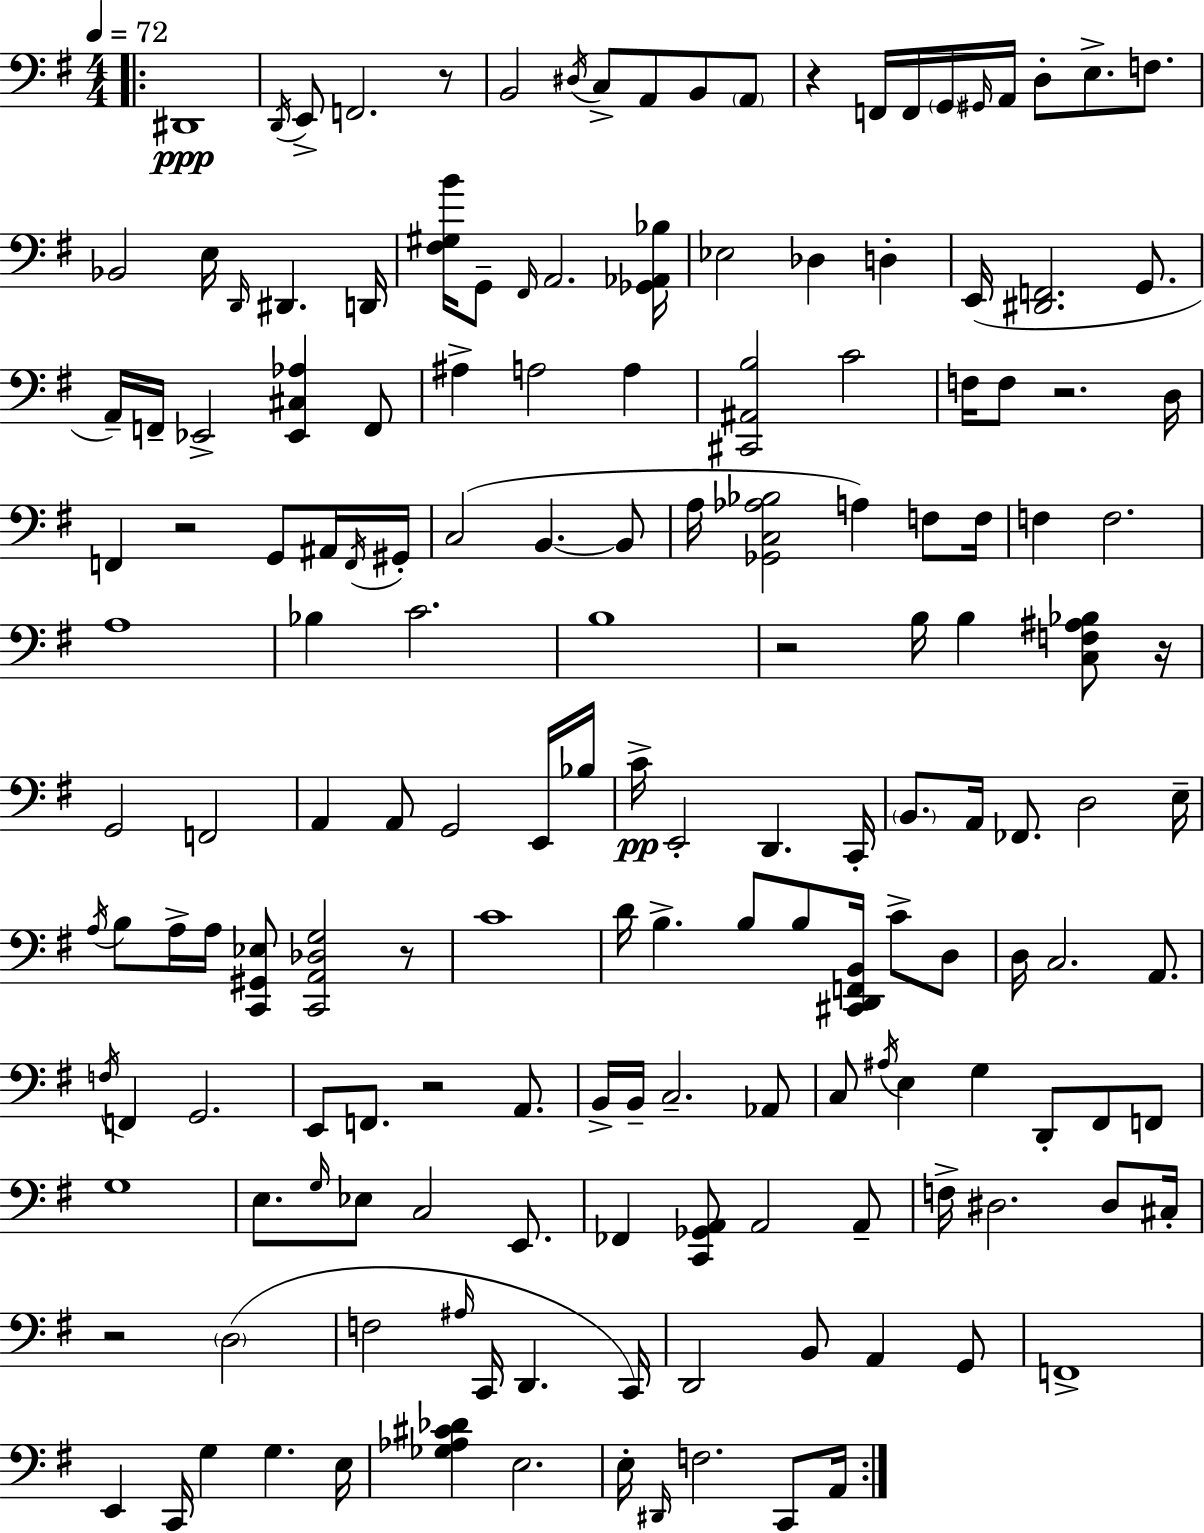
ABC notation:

X:1
T:
M:4/4
L:1/8
Q:1/4=72
K:G clef=bass
|: !ppp!^D,,8 | {/D,,/2} !accent!E,, =F,,6 z | B,,4 {/^D,/2} !accent!C, A,, B,, A,, | z2 =F,,/2 =F,,/2 G,,/2 {^G,,/2} A,,/2 .D, !accent!E,3/2 =F,3/2 |
_B,,4 E,/2 {D,,/2} ^D,,3 =D,,/2 | [F,^G,B]/2 !tenuto!=G,, {F,,/2} A,,6 [_G,,_A,,_B,]/2 | _E,4 _D,2 .=D,2 | (E,,/2 [^D,,=F,,]6 G,,3/2 |
!tenuto!A,,/2) !tenuto!=F,,/2 !accent!_E,,4 [_E,,^C,_A,]2 =F,, | !accent!^A,2 =A,4 =A,2 | [^C,,^A,,B,]4 =C4 | =F,/2 =F, z6 D,/2 |
=F,,2 z4 G,, ^A,,/2 {/=F,,/2} .^G,,/2 | (C,4 B,,3- B,, | A,/2 [_G,,C,_A,_B,]4 =A,2) =F, =F,/2 | =F,2 =F,6 |
A,8 | _B,2 C6 | B,8 | z4 B,/2 B,2 [C,=F,^A,_B,] z/2 |
G,,4 =F,,4 | A,,2 A,, G,,4 E,,/2 _B,/2 | !pp!!accent!C/2 .E,,4 D,,3 .C,,/2 | B,,3/2 A,,/2 _F,,3/2 D,4 !tenuto!E,/2 |
{/A,/2} B, !accent!A,/2 A,/2 [C,,^G,,_E,] [C,,A,,_D,=G,]4 z | C8 | D/2 !accent!B,3 B, B, [^C,,D,,=F,,B,,]/2 !accent!=C D, | D,/2 C,6 A,,3/2 |
{/=F,/2} =F,,2 G,,6 | E,, =F,,3/2 z4 A,,3/2 | !accent!B,,/2 !tenuto!B,,/2 !tenuto!C,6 _A,, | C, {/^A,/2} E,2 G,2 .D,, F,, =F,, |
G,8 | E,3/2 {G,/2} _E, C,4 =E,,3/2 | _F,,2 [C,,_G,,A,,] A,,4 !tenuto!A,, | !accent!=F,/2 ^D,6 ^D, .^C,/2 |
z4 (D,4 | =F,4 {^A,/2} C,,/2 D,,3 C,,/2) | D,,4 B,, A,,2 G,, | !accent!=F,,8 |
E,,2 C,,/2 G,2 G,3 E,/2 | [_G,_A,^C_D]2 E,6 | .E,/2 {^D,,/2} =F,6 C,, A,,/2 :|